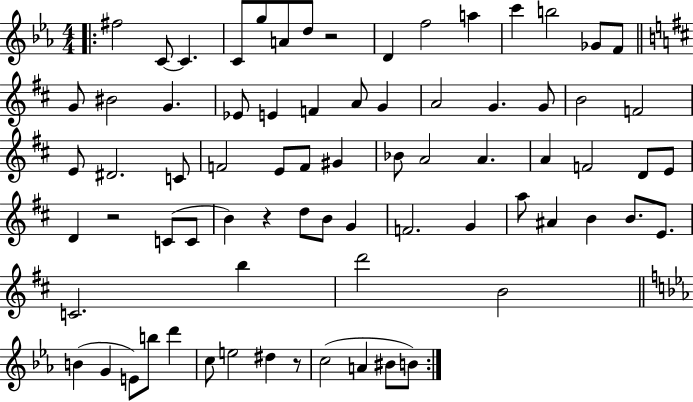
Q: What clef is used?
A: treble